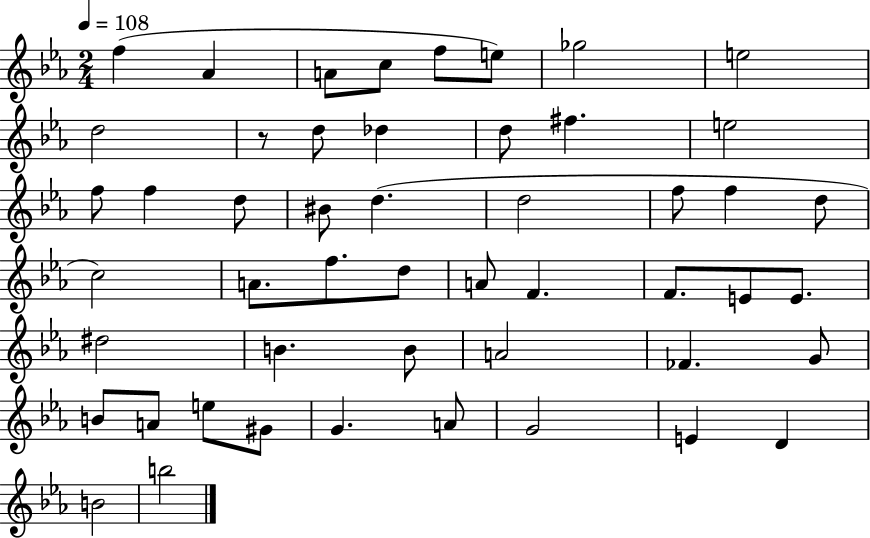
F5/q Ab4/q A4/e C5/e F5/e E5/e Gb5/h E5/h D5/h R/e D5/e Db5/q D5/e F#5/q. E5/h F5/e F5/q D5/e B#4/e D5/q. D5/h F5/e F5/q D5/e C5/h A4/e. F5/e. D5/e A4/e F4/q. F4/e. E4/e E4/e. D#5/h B4/q. B4/e A4/h Fb4/q. G4/e B4/e A4/e E5/e G#4/e G4/q. A4/e G4/h E4/q D4/q B4/h B5/h